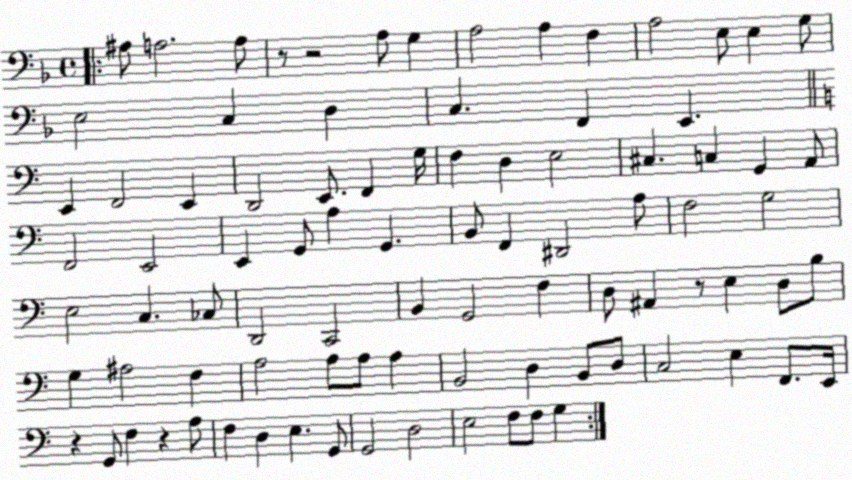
X:1
T:
M:C
L:1/8
K:F clef=bass
|: ^A, =A,6 =A, | z z4 A, G,2 | A,4 A,2 F,2 | A,4 E, E,2 G, |
E,4 C,2 D,2 | C,3 F,,2 E,,3 ||
K:Am clef=bass
E,,2 F,,4 E,,2 | D,,4 E,,3/2 F,,2 G,/2 | F,2 D,2 E,4 | ^C,3 =C,2 G,,2 A,, |
F,,4 E,,4 | E,,2 G,, A,2 G,,3 | B,, F,,2 ^D,,4 A, | F,4 G,4 |
E,4 C,3 _C, | D,,4 C,,4 | B,,2 G,,4 F,2 | D, ^A,,2 z E,2 D, B, |
G,2 ^A,4 F,2 | A,4 A, A, A,2 | B,,4 D,2 B,, D, | C,4 E,2 F,,3/2 E,,/2 |
z2 G,, F,2 z2 A, | F,2 D,2 E,3 G,, | G,,4 D,4 | E,4 F, F, G,2 :|